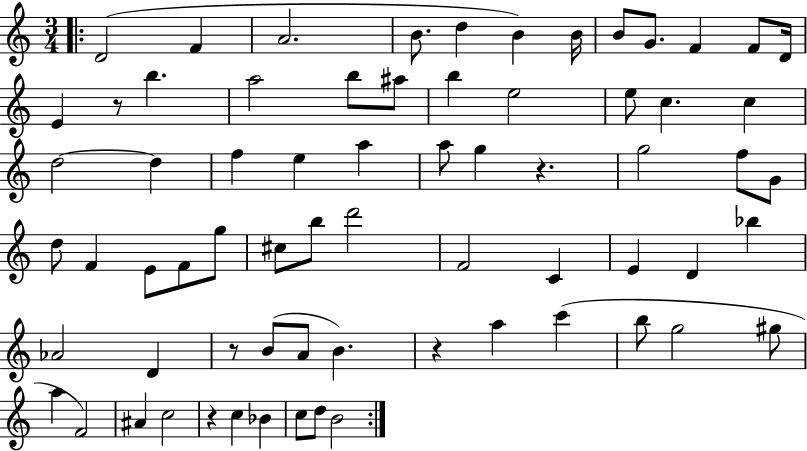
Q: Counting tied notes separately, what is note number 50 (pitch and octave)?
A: B4